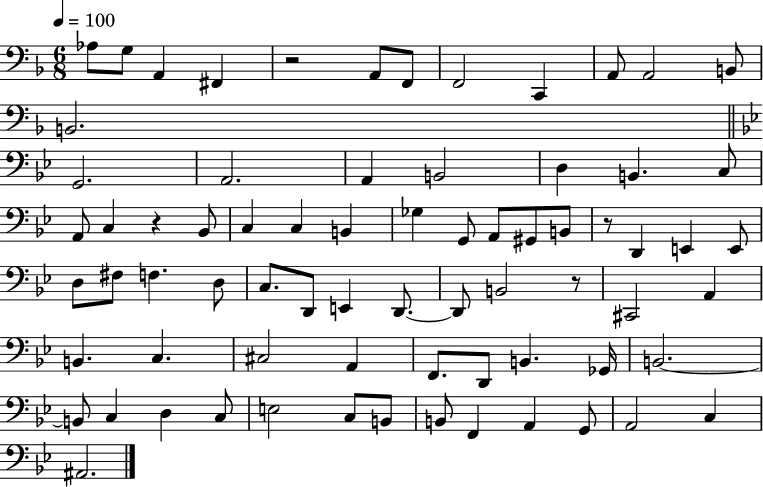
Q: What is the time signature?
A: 6/8